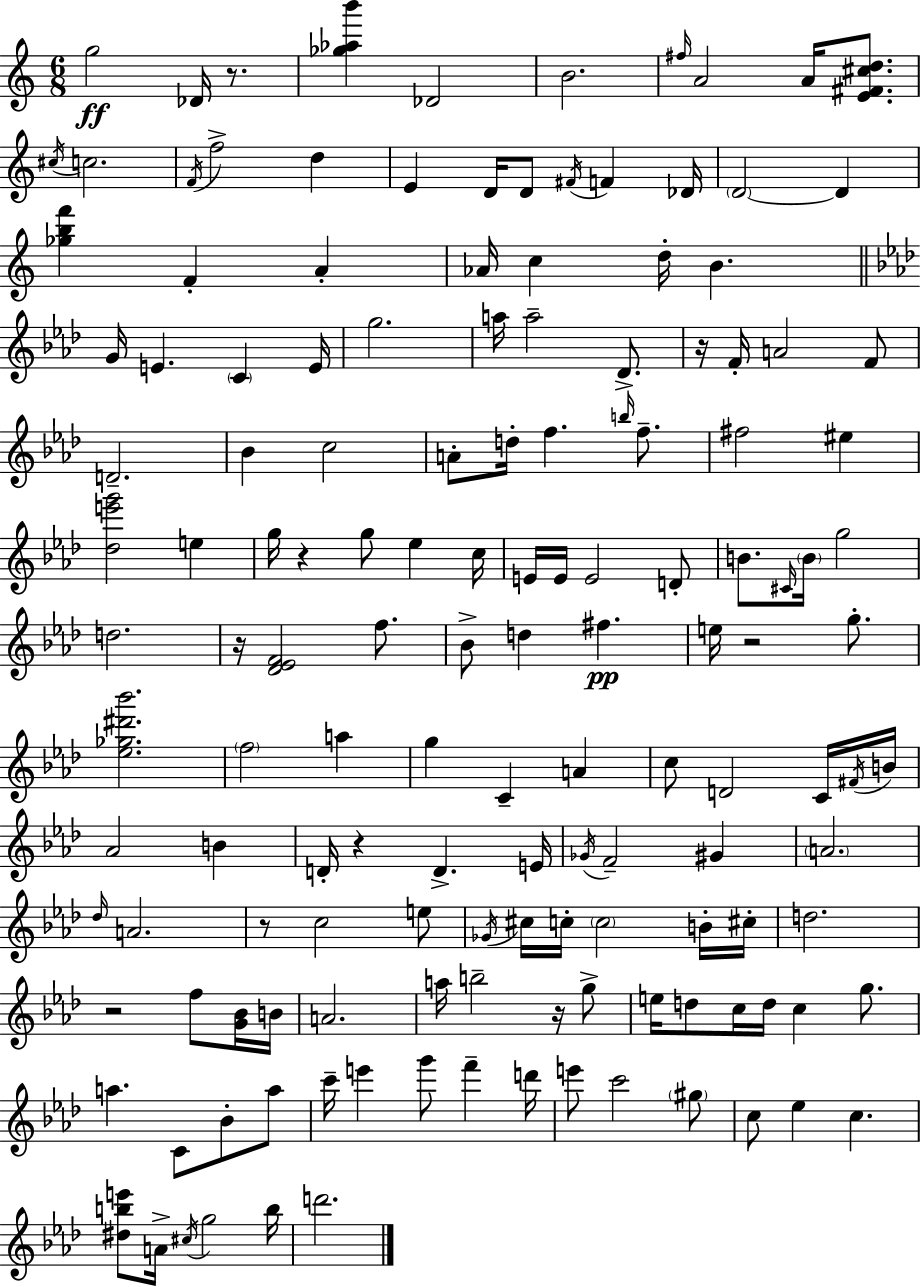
{
  \clef treble
  \numericTimeSignature
  \time 6/8
  \key a \minor
  g''2\ff des'16 r8. | <ges'' aes'' b'''>4 des'2 | b'2. | \grace { fis''16 } a'2 a'16 <e' fis' cis'' d''>8. | \break \acciaccatura { cis''16 } c''2. | \acciaccatura { f'16 } f''2-> d''4 | e'4 d'16 d'8 \acciaccatura { fis'16 } f'4 des'16 | \parenthesize d'2~ d'4 | \break <ges'' b'' f'''>4 f'4-. a'4-. | aes'16 c''4 d''16-. b'4. | \bar "||" \break \key f \minor g'16 e'4. \parenthesize c'4 e'16 | g''2. | a''16 a''2-- des'8.-> | r16 f'16-. a'2 f'8 | \break d'2.-- | bes'4 c''2 | a'8-. d''16-. f''4. \grace { b''16 } f''8.-- | fis''2 eis''4 | \break <des'' e''' g'''>2 e''4 | g''16 r4 g''8 ees''4 c''16 | e'16 e'16 e'2 d'8-. | b'8. \grace { cis'16 } \parenthesize b'16 g''2 | \break d''2. | r16 <des' ees' f'>2 f''8. | bes'8-> d''4 fis''4.\pp | e''16 r2 g''8.-. | \break <ees'' ges'' dis''' bes'''>2. | \parenthesize f''2 a''4 | g''4 c'4-- a'4 | c''8 d'2 c'16 \acciaccatura { fis'16 } b'16 | \break aes'2 b'4 | d'16-. r4 d'4.-> e'16 | \acciaccatura { ges'16 } f'2-- gis'4 | \parenthesize a'2. | \break \grace { des''16 } a'2. | r8 c''2 e''8 | \acciaccatura { ges'16 } cis''16 c''16-. \parenthesize c''2 b'16-. cis''16-. | d''2. | \break r2 f''8 <g' bes'>16 b'16 | a'2. | a''16 b''2-- r16 g''8-> | e''16 d''8 c''16 d''16 c''4 g''8. | \break a''4. c'8 bes'8-. a''8 | c'''16-- e'''4 g'''8 f'''4-- d'''16 | e'''8 c'''2 \parenthesize gis''8 | c''8 ees''4 c''4. | \break <dis'' b'' e'''>8 a'16-> \acciaccatura { cis''16 } g''2 b''16 | d'''2. | \bar "|."
}